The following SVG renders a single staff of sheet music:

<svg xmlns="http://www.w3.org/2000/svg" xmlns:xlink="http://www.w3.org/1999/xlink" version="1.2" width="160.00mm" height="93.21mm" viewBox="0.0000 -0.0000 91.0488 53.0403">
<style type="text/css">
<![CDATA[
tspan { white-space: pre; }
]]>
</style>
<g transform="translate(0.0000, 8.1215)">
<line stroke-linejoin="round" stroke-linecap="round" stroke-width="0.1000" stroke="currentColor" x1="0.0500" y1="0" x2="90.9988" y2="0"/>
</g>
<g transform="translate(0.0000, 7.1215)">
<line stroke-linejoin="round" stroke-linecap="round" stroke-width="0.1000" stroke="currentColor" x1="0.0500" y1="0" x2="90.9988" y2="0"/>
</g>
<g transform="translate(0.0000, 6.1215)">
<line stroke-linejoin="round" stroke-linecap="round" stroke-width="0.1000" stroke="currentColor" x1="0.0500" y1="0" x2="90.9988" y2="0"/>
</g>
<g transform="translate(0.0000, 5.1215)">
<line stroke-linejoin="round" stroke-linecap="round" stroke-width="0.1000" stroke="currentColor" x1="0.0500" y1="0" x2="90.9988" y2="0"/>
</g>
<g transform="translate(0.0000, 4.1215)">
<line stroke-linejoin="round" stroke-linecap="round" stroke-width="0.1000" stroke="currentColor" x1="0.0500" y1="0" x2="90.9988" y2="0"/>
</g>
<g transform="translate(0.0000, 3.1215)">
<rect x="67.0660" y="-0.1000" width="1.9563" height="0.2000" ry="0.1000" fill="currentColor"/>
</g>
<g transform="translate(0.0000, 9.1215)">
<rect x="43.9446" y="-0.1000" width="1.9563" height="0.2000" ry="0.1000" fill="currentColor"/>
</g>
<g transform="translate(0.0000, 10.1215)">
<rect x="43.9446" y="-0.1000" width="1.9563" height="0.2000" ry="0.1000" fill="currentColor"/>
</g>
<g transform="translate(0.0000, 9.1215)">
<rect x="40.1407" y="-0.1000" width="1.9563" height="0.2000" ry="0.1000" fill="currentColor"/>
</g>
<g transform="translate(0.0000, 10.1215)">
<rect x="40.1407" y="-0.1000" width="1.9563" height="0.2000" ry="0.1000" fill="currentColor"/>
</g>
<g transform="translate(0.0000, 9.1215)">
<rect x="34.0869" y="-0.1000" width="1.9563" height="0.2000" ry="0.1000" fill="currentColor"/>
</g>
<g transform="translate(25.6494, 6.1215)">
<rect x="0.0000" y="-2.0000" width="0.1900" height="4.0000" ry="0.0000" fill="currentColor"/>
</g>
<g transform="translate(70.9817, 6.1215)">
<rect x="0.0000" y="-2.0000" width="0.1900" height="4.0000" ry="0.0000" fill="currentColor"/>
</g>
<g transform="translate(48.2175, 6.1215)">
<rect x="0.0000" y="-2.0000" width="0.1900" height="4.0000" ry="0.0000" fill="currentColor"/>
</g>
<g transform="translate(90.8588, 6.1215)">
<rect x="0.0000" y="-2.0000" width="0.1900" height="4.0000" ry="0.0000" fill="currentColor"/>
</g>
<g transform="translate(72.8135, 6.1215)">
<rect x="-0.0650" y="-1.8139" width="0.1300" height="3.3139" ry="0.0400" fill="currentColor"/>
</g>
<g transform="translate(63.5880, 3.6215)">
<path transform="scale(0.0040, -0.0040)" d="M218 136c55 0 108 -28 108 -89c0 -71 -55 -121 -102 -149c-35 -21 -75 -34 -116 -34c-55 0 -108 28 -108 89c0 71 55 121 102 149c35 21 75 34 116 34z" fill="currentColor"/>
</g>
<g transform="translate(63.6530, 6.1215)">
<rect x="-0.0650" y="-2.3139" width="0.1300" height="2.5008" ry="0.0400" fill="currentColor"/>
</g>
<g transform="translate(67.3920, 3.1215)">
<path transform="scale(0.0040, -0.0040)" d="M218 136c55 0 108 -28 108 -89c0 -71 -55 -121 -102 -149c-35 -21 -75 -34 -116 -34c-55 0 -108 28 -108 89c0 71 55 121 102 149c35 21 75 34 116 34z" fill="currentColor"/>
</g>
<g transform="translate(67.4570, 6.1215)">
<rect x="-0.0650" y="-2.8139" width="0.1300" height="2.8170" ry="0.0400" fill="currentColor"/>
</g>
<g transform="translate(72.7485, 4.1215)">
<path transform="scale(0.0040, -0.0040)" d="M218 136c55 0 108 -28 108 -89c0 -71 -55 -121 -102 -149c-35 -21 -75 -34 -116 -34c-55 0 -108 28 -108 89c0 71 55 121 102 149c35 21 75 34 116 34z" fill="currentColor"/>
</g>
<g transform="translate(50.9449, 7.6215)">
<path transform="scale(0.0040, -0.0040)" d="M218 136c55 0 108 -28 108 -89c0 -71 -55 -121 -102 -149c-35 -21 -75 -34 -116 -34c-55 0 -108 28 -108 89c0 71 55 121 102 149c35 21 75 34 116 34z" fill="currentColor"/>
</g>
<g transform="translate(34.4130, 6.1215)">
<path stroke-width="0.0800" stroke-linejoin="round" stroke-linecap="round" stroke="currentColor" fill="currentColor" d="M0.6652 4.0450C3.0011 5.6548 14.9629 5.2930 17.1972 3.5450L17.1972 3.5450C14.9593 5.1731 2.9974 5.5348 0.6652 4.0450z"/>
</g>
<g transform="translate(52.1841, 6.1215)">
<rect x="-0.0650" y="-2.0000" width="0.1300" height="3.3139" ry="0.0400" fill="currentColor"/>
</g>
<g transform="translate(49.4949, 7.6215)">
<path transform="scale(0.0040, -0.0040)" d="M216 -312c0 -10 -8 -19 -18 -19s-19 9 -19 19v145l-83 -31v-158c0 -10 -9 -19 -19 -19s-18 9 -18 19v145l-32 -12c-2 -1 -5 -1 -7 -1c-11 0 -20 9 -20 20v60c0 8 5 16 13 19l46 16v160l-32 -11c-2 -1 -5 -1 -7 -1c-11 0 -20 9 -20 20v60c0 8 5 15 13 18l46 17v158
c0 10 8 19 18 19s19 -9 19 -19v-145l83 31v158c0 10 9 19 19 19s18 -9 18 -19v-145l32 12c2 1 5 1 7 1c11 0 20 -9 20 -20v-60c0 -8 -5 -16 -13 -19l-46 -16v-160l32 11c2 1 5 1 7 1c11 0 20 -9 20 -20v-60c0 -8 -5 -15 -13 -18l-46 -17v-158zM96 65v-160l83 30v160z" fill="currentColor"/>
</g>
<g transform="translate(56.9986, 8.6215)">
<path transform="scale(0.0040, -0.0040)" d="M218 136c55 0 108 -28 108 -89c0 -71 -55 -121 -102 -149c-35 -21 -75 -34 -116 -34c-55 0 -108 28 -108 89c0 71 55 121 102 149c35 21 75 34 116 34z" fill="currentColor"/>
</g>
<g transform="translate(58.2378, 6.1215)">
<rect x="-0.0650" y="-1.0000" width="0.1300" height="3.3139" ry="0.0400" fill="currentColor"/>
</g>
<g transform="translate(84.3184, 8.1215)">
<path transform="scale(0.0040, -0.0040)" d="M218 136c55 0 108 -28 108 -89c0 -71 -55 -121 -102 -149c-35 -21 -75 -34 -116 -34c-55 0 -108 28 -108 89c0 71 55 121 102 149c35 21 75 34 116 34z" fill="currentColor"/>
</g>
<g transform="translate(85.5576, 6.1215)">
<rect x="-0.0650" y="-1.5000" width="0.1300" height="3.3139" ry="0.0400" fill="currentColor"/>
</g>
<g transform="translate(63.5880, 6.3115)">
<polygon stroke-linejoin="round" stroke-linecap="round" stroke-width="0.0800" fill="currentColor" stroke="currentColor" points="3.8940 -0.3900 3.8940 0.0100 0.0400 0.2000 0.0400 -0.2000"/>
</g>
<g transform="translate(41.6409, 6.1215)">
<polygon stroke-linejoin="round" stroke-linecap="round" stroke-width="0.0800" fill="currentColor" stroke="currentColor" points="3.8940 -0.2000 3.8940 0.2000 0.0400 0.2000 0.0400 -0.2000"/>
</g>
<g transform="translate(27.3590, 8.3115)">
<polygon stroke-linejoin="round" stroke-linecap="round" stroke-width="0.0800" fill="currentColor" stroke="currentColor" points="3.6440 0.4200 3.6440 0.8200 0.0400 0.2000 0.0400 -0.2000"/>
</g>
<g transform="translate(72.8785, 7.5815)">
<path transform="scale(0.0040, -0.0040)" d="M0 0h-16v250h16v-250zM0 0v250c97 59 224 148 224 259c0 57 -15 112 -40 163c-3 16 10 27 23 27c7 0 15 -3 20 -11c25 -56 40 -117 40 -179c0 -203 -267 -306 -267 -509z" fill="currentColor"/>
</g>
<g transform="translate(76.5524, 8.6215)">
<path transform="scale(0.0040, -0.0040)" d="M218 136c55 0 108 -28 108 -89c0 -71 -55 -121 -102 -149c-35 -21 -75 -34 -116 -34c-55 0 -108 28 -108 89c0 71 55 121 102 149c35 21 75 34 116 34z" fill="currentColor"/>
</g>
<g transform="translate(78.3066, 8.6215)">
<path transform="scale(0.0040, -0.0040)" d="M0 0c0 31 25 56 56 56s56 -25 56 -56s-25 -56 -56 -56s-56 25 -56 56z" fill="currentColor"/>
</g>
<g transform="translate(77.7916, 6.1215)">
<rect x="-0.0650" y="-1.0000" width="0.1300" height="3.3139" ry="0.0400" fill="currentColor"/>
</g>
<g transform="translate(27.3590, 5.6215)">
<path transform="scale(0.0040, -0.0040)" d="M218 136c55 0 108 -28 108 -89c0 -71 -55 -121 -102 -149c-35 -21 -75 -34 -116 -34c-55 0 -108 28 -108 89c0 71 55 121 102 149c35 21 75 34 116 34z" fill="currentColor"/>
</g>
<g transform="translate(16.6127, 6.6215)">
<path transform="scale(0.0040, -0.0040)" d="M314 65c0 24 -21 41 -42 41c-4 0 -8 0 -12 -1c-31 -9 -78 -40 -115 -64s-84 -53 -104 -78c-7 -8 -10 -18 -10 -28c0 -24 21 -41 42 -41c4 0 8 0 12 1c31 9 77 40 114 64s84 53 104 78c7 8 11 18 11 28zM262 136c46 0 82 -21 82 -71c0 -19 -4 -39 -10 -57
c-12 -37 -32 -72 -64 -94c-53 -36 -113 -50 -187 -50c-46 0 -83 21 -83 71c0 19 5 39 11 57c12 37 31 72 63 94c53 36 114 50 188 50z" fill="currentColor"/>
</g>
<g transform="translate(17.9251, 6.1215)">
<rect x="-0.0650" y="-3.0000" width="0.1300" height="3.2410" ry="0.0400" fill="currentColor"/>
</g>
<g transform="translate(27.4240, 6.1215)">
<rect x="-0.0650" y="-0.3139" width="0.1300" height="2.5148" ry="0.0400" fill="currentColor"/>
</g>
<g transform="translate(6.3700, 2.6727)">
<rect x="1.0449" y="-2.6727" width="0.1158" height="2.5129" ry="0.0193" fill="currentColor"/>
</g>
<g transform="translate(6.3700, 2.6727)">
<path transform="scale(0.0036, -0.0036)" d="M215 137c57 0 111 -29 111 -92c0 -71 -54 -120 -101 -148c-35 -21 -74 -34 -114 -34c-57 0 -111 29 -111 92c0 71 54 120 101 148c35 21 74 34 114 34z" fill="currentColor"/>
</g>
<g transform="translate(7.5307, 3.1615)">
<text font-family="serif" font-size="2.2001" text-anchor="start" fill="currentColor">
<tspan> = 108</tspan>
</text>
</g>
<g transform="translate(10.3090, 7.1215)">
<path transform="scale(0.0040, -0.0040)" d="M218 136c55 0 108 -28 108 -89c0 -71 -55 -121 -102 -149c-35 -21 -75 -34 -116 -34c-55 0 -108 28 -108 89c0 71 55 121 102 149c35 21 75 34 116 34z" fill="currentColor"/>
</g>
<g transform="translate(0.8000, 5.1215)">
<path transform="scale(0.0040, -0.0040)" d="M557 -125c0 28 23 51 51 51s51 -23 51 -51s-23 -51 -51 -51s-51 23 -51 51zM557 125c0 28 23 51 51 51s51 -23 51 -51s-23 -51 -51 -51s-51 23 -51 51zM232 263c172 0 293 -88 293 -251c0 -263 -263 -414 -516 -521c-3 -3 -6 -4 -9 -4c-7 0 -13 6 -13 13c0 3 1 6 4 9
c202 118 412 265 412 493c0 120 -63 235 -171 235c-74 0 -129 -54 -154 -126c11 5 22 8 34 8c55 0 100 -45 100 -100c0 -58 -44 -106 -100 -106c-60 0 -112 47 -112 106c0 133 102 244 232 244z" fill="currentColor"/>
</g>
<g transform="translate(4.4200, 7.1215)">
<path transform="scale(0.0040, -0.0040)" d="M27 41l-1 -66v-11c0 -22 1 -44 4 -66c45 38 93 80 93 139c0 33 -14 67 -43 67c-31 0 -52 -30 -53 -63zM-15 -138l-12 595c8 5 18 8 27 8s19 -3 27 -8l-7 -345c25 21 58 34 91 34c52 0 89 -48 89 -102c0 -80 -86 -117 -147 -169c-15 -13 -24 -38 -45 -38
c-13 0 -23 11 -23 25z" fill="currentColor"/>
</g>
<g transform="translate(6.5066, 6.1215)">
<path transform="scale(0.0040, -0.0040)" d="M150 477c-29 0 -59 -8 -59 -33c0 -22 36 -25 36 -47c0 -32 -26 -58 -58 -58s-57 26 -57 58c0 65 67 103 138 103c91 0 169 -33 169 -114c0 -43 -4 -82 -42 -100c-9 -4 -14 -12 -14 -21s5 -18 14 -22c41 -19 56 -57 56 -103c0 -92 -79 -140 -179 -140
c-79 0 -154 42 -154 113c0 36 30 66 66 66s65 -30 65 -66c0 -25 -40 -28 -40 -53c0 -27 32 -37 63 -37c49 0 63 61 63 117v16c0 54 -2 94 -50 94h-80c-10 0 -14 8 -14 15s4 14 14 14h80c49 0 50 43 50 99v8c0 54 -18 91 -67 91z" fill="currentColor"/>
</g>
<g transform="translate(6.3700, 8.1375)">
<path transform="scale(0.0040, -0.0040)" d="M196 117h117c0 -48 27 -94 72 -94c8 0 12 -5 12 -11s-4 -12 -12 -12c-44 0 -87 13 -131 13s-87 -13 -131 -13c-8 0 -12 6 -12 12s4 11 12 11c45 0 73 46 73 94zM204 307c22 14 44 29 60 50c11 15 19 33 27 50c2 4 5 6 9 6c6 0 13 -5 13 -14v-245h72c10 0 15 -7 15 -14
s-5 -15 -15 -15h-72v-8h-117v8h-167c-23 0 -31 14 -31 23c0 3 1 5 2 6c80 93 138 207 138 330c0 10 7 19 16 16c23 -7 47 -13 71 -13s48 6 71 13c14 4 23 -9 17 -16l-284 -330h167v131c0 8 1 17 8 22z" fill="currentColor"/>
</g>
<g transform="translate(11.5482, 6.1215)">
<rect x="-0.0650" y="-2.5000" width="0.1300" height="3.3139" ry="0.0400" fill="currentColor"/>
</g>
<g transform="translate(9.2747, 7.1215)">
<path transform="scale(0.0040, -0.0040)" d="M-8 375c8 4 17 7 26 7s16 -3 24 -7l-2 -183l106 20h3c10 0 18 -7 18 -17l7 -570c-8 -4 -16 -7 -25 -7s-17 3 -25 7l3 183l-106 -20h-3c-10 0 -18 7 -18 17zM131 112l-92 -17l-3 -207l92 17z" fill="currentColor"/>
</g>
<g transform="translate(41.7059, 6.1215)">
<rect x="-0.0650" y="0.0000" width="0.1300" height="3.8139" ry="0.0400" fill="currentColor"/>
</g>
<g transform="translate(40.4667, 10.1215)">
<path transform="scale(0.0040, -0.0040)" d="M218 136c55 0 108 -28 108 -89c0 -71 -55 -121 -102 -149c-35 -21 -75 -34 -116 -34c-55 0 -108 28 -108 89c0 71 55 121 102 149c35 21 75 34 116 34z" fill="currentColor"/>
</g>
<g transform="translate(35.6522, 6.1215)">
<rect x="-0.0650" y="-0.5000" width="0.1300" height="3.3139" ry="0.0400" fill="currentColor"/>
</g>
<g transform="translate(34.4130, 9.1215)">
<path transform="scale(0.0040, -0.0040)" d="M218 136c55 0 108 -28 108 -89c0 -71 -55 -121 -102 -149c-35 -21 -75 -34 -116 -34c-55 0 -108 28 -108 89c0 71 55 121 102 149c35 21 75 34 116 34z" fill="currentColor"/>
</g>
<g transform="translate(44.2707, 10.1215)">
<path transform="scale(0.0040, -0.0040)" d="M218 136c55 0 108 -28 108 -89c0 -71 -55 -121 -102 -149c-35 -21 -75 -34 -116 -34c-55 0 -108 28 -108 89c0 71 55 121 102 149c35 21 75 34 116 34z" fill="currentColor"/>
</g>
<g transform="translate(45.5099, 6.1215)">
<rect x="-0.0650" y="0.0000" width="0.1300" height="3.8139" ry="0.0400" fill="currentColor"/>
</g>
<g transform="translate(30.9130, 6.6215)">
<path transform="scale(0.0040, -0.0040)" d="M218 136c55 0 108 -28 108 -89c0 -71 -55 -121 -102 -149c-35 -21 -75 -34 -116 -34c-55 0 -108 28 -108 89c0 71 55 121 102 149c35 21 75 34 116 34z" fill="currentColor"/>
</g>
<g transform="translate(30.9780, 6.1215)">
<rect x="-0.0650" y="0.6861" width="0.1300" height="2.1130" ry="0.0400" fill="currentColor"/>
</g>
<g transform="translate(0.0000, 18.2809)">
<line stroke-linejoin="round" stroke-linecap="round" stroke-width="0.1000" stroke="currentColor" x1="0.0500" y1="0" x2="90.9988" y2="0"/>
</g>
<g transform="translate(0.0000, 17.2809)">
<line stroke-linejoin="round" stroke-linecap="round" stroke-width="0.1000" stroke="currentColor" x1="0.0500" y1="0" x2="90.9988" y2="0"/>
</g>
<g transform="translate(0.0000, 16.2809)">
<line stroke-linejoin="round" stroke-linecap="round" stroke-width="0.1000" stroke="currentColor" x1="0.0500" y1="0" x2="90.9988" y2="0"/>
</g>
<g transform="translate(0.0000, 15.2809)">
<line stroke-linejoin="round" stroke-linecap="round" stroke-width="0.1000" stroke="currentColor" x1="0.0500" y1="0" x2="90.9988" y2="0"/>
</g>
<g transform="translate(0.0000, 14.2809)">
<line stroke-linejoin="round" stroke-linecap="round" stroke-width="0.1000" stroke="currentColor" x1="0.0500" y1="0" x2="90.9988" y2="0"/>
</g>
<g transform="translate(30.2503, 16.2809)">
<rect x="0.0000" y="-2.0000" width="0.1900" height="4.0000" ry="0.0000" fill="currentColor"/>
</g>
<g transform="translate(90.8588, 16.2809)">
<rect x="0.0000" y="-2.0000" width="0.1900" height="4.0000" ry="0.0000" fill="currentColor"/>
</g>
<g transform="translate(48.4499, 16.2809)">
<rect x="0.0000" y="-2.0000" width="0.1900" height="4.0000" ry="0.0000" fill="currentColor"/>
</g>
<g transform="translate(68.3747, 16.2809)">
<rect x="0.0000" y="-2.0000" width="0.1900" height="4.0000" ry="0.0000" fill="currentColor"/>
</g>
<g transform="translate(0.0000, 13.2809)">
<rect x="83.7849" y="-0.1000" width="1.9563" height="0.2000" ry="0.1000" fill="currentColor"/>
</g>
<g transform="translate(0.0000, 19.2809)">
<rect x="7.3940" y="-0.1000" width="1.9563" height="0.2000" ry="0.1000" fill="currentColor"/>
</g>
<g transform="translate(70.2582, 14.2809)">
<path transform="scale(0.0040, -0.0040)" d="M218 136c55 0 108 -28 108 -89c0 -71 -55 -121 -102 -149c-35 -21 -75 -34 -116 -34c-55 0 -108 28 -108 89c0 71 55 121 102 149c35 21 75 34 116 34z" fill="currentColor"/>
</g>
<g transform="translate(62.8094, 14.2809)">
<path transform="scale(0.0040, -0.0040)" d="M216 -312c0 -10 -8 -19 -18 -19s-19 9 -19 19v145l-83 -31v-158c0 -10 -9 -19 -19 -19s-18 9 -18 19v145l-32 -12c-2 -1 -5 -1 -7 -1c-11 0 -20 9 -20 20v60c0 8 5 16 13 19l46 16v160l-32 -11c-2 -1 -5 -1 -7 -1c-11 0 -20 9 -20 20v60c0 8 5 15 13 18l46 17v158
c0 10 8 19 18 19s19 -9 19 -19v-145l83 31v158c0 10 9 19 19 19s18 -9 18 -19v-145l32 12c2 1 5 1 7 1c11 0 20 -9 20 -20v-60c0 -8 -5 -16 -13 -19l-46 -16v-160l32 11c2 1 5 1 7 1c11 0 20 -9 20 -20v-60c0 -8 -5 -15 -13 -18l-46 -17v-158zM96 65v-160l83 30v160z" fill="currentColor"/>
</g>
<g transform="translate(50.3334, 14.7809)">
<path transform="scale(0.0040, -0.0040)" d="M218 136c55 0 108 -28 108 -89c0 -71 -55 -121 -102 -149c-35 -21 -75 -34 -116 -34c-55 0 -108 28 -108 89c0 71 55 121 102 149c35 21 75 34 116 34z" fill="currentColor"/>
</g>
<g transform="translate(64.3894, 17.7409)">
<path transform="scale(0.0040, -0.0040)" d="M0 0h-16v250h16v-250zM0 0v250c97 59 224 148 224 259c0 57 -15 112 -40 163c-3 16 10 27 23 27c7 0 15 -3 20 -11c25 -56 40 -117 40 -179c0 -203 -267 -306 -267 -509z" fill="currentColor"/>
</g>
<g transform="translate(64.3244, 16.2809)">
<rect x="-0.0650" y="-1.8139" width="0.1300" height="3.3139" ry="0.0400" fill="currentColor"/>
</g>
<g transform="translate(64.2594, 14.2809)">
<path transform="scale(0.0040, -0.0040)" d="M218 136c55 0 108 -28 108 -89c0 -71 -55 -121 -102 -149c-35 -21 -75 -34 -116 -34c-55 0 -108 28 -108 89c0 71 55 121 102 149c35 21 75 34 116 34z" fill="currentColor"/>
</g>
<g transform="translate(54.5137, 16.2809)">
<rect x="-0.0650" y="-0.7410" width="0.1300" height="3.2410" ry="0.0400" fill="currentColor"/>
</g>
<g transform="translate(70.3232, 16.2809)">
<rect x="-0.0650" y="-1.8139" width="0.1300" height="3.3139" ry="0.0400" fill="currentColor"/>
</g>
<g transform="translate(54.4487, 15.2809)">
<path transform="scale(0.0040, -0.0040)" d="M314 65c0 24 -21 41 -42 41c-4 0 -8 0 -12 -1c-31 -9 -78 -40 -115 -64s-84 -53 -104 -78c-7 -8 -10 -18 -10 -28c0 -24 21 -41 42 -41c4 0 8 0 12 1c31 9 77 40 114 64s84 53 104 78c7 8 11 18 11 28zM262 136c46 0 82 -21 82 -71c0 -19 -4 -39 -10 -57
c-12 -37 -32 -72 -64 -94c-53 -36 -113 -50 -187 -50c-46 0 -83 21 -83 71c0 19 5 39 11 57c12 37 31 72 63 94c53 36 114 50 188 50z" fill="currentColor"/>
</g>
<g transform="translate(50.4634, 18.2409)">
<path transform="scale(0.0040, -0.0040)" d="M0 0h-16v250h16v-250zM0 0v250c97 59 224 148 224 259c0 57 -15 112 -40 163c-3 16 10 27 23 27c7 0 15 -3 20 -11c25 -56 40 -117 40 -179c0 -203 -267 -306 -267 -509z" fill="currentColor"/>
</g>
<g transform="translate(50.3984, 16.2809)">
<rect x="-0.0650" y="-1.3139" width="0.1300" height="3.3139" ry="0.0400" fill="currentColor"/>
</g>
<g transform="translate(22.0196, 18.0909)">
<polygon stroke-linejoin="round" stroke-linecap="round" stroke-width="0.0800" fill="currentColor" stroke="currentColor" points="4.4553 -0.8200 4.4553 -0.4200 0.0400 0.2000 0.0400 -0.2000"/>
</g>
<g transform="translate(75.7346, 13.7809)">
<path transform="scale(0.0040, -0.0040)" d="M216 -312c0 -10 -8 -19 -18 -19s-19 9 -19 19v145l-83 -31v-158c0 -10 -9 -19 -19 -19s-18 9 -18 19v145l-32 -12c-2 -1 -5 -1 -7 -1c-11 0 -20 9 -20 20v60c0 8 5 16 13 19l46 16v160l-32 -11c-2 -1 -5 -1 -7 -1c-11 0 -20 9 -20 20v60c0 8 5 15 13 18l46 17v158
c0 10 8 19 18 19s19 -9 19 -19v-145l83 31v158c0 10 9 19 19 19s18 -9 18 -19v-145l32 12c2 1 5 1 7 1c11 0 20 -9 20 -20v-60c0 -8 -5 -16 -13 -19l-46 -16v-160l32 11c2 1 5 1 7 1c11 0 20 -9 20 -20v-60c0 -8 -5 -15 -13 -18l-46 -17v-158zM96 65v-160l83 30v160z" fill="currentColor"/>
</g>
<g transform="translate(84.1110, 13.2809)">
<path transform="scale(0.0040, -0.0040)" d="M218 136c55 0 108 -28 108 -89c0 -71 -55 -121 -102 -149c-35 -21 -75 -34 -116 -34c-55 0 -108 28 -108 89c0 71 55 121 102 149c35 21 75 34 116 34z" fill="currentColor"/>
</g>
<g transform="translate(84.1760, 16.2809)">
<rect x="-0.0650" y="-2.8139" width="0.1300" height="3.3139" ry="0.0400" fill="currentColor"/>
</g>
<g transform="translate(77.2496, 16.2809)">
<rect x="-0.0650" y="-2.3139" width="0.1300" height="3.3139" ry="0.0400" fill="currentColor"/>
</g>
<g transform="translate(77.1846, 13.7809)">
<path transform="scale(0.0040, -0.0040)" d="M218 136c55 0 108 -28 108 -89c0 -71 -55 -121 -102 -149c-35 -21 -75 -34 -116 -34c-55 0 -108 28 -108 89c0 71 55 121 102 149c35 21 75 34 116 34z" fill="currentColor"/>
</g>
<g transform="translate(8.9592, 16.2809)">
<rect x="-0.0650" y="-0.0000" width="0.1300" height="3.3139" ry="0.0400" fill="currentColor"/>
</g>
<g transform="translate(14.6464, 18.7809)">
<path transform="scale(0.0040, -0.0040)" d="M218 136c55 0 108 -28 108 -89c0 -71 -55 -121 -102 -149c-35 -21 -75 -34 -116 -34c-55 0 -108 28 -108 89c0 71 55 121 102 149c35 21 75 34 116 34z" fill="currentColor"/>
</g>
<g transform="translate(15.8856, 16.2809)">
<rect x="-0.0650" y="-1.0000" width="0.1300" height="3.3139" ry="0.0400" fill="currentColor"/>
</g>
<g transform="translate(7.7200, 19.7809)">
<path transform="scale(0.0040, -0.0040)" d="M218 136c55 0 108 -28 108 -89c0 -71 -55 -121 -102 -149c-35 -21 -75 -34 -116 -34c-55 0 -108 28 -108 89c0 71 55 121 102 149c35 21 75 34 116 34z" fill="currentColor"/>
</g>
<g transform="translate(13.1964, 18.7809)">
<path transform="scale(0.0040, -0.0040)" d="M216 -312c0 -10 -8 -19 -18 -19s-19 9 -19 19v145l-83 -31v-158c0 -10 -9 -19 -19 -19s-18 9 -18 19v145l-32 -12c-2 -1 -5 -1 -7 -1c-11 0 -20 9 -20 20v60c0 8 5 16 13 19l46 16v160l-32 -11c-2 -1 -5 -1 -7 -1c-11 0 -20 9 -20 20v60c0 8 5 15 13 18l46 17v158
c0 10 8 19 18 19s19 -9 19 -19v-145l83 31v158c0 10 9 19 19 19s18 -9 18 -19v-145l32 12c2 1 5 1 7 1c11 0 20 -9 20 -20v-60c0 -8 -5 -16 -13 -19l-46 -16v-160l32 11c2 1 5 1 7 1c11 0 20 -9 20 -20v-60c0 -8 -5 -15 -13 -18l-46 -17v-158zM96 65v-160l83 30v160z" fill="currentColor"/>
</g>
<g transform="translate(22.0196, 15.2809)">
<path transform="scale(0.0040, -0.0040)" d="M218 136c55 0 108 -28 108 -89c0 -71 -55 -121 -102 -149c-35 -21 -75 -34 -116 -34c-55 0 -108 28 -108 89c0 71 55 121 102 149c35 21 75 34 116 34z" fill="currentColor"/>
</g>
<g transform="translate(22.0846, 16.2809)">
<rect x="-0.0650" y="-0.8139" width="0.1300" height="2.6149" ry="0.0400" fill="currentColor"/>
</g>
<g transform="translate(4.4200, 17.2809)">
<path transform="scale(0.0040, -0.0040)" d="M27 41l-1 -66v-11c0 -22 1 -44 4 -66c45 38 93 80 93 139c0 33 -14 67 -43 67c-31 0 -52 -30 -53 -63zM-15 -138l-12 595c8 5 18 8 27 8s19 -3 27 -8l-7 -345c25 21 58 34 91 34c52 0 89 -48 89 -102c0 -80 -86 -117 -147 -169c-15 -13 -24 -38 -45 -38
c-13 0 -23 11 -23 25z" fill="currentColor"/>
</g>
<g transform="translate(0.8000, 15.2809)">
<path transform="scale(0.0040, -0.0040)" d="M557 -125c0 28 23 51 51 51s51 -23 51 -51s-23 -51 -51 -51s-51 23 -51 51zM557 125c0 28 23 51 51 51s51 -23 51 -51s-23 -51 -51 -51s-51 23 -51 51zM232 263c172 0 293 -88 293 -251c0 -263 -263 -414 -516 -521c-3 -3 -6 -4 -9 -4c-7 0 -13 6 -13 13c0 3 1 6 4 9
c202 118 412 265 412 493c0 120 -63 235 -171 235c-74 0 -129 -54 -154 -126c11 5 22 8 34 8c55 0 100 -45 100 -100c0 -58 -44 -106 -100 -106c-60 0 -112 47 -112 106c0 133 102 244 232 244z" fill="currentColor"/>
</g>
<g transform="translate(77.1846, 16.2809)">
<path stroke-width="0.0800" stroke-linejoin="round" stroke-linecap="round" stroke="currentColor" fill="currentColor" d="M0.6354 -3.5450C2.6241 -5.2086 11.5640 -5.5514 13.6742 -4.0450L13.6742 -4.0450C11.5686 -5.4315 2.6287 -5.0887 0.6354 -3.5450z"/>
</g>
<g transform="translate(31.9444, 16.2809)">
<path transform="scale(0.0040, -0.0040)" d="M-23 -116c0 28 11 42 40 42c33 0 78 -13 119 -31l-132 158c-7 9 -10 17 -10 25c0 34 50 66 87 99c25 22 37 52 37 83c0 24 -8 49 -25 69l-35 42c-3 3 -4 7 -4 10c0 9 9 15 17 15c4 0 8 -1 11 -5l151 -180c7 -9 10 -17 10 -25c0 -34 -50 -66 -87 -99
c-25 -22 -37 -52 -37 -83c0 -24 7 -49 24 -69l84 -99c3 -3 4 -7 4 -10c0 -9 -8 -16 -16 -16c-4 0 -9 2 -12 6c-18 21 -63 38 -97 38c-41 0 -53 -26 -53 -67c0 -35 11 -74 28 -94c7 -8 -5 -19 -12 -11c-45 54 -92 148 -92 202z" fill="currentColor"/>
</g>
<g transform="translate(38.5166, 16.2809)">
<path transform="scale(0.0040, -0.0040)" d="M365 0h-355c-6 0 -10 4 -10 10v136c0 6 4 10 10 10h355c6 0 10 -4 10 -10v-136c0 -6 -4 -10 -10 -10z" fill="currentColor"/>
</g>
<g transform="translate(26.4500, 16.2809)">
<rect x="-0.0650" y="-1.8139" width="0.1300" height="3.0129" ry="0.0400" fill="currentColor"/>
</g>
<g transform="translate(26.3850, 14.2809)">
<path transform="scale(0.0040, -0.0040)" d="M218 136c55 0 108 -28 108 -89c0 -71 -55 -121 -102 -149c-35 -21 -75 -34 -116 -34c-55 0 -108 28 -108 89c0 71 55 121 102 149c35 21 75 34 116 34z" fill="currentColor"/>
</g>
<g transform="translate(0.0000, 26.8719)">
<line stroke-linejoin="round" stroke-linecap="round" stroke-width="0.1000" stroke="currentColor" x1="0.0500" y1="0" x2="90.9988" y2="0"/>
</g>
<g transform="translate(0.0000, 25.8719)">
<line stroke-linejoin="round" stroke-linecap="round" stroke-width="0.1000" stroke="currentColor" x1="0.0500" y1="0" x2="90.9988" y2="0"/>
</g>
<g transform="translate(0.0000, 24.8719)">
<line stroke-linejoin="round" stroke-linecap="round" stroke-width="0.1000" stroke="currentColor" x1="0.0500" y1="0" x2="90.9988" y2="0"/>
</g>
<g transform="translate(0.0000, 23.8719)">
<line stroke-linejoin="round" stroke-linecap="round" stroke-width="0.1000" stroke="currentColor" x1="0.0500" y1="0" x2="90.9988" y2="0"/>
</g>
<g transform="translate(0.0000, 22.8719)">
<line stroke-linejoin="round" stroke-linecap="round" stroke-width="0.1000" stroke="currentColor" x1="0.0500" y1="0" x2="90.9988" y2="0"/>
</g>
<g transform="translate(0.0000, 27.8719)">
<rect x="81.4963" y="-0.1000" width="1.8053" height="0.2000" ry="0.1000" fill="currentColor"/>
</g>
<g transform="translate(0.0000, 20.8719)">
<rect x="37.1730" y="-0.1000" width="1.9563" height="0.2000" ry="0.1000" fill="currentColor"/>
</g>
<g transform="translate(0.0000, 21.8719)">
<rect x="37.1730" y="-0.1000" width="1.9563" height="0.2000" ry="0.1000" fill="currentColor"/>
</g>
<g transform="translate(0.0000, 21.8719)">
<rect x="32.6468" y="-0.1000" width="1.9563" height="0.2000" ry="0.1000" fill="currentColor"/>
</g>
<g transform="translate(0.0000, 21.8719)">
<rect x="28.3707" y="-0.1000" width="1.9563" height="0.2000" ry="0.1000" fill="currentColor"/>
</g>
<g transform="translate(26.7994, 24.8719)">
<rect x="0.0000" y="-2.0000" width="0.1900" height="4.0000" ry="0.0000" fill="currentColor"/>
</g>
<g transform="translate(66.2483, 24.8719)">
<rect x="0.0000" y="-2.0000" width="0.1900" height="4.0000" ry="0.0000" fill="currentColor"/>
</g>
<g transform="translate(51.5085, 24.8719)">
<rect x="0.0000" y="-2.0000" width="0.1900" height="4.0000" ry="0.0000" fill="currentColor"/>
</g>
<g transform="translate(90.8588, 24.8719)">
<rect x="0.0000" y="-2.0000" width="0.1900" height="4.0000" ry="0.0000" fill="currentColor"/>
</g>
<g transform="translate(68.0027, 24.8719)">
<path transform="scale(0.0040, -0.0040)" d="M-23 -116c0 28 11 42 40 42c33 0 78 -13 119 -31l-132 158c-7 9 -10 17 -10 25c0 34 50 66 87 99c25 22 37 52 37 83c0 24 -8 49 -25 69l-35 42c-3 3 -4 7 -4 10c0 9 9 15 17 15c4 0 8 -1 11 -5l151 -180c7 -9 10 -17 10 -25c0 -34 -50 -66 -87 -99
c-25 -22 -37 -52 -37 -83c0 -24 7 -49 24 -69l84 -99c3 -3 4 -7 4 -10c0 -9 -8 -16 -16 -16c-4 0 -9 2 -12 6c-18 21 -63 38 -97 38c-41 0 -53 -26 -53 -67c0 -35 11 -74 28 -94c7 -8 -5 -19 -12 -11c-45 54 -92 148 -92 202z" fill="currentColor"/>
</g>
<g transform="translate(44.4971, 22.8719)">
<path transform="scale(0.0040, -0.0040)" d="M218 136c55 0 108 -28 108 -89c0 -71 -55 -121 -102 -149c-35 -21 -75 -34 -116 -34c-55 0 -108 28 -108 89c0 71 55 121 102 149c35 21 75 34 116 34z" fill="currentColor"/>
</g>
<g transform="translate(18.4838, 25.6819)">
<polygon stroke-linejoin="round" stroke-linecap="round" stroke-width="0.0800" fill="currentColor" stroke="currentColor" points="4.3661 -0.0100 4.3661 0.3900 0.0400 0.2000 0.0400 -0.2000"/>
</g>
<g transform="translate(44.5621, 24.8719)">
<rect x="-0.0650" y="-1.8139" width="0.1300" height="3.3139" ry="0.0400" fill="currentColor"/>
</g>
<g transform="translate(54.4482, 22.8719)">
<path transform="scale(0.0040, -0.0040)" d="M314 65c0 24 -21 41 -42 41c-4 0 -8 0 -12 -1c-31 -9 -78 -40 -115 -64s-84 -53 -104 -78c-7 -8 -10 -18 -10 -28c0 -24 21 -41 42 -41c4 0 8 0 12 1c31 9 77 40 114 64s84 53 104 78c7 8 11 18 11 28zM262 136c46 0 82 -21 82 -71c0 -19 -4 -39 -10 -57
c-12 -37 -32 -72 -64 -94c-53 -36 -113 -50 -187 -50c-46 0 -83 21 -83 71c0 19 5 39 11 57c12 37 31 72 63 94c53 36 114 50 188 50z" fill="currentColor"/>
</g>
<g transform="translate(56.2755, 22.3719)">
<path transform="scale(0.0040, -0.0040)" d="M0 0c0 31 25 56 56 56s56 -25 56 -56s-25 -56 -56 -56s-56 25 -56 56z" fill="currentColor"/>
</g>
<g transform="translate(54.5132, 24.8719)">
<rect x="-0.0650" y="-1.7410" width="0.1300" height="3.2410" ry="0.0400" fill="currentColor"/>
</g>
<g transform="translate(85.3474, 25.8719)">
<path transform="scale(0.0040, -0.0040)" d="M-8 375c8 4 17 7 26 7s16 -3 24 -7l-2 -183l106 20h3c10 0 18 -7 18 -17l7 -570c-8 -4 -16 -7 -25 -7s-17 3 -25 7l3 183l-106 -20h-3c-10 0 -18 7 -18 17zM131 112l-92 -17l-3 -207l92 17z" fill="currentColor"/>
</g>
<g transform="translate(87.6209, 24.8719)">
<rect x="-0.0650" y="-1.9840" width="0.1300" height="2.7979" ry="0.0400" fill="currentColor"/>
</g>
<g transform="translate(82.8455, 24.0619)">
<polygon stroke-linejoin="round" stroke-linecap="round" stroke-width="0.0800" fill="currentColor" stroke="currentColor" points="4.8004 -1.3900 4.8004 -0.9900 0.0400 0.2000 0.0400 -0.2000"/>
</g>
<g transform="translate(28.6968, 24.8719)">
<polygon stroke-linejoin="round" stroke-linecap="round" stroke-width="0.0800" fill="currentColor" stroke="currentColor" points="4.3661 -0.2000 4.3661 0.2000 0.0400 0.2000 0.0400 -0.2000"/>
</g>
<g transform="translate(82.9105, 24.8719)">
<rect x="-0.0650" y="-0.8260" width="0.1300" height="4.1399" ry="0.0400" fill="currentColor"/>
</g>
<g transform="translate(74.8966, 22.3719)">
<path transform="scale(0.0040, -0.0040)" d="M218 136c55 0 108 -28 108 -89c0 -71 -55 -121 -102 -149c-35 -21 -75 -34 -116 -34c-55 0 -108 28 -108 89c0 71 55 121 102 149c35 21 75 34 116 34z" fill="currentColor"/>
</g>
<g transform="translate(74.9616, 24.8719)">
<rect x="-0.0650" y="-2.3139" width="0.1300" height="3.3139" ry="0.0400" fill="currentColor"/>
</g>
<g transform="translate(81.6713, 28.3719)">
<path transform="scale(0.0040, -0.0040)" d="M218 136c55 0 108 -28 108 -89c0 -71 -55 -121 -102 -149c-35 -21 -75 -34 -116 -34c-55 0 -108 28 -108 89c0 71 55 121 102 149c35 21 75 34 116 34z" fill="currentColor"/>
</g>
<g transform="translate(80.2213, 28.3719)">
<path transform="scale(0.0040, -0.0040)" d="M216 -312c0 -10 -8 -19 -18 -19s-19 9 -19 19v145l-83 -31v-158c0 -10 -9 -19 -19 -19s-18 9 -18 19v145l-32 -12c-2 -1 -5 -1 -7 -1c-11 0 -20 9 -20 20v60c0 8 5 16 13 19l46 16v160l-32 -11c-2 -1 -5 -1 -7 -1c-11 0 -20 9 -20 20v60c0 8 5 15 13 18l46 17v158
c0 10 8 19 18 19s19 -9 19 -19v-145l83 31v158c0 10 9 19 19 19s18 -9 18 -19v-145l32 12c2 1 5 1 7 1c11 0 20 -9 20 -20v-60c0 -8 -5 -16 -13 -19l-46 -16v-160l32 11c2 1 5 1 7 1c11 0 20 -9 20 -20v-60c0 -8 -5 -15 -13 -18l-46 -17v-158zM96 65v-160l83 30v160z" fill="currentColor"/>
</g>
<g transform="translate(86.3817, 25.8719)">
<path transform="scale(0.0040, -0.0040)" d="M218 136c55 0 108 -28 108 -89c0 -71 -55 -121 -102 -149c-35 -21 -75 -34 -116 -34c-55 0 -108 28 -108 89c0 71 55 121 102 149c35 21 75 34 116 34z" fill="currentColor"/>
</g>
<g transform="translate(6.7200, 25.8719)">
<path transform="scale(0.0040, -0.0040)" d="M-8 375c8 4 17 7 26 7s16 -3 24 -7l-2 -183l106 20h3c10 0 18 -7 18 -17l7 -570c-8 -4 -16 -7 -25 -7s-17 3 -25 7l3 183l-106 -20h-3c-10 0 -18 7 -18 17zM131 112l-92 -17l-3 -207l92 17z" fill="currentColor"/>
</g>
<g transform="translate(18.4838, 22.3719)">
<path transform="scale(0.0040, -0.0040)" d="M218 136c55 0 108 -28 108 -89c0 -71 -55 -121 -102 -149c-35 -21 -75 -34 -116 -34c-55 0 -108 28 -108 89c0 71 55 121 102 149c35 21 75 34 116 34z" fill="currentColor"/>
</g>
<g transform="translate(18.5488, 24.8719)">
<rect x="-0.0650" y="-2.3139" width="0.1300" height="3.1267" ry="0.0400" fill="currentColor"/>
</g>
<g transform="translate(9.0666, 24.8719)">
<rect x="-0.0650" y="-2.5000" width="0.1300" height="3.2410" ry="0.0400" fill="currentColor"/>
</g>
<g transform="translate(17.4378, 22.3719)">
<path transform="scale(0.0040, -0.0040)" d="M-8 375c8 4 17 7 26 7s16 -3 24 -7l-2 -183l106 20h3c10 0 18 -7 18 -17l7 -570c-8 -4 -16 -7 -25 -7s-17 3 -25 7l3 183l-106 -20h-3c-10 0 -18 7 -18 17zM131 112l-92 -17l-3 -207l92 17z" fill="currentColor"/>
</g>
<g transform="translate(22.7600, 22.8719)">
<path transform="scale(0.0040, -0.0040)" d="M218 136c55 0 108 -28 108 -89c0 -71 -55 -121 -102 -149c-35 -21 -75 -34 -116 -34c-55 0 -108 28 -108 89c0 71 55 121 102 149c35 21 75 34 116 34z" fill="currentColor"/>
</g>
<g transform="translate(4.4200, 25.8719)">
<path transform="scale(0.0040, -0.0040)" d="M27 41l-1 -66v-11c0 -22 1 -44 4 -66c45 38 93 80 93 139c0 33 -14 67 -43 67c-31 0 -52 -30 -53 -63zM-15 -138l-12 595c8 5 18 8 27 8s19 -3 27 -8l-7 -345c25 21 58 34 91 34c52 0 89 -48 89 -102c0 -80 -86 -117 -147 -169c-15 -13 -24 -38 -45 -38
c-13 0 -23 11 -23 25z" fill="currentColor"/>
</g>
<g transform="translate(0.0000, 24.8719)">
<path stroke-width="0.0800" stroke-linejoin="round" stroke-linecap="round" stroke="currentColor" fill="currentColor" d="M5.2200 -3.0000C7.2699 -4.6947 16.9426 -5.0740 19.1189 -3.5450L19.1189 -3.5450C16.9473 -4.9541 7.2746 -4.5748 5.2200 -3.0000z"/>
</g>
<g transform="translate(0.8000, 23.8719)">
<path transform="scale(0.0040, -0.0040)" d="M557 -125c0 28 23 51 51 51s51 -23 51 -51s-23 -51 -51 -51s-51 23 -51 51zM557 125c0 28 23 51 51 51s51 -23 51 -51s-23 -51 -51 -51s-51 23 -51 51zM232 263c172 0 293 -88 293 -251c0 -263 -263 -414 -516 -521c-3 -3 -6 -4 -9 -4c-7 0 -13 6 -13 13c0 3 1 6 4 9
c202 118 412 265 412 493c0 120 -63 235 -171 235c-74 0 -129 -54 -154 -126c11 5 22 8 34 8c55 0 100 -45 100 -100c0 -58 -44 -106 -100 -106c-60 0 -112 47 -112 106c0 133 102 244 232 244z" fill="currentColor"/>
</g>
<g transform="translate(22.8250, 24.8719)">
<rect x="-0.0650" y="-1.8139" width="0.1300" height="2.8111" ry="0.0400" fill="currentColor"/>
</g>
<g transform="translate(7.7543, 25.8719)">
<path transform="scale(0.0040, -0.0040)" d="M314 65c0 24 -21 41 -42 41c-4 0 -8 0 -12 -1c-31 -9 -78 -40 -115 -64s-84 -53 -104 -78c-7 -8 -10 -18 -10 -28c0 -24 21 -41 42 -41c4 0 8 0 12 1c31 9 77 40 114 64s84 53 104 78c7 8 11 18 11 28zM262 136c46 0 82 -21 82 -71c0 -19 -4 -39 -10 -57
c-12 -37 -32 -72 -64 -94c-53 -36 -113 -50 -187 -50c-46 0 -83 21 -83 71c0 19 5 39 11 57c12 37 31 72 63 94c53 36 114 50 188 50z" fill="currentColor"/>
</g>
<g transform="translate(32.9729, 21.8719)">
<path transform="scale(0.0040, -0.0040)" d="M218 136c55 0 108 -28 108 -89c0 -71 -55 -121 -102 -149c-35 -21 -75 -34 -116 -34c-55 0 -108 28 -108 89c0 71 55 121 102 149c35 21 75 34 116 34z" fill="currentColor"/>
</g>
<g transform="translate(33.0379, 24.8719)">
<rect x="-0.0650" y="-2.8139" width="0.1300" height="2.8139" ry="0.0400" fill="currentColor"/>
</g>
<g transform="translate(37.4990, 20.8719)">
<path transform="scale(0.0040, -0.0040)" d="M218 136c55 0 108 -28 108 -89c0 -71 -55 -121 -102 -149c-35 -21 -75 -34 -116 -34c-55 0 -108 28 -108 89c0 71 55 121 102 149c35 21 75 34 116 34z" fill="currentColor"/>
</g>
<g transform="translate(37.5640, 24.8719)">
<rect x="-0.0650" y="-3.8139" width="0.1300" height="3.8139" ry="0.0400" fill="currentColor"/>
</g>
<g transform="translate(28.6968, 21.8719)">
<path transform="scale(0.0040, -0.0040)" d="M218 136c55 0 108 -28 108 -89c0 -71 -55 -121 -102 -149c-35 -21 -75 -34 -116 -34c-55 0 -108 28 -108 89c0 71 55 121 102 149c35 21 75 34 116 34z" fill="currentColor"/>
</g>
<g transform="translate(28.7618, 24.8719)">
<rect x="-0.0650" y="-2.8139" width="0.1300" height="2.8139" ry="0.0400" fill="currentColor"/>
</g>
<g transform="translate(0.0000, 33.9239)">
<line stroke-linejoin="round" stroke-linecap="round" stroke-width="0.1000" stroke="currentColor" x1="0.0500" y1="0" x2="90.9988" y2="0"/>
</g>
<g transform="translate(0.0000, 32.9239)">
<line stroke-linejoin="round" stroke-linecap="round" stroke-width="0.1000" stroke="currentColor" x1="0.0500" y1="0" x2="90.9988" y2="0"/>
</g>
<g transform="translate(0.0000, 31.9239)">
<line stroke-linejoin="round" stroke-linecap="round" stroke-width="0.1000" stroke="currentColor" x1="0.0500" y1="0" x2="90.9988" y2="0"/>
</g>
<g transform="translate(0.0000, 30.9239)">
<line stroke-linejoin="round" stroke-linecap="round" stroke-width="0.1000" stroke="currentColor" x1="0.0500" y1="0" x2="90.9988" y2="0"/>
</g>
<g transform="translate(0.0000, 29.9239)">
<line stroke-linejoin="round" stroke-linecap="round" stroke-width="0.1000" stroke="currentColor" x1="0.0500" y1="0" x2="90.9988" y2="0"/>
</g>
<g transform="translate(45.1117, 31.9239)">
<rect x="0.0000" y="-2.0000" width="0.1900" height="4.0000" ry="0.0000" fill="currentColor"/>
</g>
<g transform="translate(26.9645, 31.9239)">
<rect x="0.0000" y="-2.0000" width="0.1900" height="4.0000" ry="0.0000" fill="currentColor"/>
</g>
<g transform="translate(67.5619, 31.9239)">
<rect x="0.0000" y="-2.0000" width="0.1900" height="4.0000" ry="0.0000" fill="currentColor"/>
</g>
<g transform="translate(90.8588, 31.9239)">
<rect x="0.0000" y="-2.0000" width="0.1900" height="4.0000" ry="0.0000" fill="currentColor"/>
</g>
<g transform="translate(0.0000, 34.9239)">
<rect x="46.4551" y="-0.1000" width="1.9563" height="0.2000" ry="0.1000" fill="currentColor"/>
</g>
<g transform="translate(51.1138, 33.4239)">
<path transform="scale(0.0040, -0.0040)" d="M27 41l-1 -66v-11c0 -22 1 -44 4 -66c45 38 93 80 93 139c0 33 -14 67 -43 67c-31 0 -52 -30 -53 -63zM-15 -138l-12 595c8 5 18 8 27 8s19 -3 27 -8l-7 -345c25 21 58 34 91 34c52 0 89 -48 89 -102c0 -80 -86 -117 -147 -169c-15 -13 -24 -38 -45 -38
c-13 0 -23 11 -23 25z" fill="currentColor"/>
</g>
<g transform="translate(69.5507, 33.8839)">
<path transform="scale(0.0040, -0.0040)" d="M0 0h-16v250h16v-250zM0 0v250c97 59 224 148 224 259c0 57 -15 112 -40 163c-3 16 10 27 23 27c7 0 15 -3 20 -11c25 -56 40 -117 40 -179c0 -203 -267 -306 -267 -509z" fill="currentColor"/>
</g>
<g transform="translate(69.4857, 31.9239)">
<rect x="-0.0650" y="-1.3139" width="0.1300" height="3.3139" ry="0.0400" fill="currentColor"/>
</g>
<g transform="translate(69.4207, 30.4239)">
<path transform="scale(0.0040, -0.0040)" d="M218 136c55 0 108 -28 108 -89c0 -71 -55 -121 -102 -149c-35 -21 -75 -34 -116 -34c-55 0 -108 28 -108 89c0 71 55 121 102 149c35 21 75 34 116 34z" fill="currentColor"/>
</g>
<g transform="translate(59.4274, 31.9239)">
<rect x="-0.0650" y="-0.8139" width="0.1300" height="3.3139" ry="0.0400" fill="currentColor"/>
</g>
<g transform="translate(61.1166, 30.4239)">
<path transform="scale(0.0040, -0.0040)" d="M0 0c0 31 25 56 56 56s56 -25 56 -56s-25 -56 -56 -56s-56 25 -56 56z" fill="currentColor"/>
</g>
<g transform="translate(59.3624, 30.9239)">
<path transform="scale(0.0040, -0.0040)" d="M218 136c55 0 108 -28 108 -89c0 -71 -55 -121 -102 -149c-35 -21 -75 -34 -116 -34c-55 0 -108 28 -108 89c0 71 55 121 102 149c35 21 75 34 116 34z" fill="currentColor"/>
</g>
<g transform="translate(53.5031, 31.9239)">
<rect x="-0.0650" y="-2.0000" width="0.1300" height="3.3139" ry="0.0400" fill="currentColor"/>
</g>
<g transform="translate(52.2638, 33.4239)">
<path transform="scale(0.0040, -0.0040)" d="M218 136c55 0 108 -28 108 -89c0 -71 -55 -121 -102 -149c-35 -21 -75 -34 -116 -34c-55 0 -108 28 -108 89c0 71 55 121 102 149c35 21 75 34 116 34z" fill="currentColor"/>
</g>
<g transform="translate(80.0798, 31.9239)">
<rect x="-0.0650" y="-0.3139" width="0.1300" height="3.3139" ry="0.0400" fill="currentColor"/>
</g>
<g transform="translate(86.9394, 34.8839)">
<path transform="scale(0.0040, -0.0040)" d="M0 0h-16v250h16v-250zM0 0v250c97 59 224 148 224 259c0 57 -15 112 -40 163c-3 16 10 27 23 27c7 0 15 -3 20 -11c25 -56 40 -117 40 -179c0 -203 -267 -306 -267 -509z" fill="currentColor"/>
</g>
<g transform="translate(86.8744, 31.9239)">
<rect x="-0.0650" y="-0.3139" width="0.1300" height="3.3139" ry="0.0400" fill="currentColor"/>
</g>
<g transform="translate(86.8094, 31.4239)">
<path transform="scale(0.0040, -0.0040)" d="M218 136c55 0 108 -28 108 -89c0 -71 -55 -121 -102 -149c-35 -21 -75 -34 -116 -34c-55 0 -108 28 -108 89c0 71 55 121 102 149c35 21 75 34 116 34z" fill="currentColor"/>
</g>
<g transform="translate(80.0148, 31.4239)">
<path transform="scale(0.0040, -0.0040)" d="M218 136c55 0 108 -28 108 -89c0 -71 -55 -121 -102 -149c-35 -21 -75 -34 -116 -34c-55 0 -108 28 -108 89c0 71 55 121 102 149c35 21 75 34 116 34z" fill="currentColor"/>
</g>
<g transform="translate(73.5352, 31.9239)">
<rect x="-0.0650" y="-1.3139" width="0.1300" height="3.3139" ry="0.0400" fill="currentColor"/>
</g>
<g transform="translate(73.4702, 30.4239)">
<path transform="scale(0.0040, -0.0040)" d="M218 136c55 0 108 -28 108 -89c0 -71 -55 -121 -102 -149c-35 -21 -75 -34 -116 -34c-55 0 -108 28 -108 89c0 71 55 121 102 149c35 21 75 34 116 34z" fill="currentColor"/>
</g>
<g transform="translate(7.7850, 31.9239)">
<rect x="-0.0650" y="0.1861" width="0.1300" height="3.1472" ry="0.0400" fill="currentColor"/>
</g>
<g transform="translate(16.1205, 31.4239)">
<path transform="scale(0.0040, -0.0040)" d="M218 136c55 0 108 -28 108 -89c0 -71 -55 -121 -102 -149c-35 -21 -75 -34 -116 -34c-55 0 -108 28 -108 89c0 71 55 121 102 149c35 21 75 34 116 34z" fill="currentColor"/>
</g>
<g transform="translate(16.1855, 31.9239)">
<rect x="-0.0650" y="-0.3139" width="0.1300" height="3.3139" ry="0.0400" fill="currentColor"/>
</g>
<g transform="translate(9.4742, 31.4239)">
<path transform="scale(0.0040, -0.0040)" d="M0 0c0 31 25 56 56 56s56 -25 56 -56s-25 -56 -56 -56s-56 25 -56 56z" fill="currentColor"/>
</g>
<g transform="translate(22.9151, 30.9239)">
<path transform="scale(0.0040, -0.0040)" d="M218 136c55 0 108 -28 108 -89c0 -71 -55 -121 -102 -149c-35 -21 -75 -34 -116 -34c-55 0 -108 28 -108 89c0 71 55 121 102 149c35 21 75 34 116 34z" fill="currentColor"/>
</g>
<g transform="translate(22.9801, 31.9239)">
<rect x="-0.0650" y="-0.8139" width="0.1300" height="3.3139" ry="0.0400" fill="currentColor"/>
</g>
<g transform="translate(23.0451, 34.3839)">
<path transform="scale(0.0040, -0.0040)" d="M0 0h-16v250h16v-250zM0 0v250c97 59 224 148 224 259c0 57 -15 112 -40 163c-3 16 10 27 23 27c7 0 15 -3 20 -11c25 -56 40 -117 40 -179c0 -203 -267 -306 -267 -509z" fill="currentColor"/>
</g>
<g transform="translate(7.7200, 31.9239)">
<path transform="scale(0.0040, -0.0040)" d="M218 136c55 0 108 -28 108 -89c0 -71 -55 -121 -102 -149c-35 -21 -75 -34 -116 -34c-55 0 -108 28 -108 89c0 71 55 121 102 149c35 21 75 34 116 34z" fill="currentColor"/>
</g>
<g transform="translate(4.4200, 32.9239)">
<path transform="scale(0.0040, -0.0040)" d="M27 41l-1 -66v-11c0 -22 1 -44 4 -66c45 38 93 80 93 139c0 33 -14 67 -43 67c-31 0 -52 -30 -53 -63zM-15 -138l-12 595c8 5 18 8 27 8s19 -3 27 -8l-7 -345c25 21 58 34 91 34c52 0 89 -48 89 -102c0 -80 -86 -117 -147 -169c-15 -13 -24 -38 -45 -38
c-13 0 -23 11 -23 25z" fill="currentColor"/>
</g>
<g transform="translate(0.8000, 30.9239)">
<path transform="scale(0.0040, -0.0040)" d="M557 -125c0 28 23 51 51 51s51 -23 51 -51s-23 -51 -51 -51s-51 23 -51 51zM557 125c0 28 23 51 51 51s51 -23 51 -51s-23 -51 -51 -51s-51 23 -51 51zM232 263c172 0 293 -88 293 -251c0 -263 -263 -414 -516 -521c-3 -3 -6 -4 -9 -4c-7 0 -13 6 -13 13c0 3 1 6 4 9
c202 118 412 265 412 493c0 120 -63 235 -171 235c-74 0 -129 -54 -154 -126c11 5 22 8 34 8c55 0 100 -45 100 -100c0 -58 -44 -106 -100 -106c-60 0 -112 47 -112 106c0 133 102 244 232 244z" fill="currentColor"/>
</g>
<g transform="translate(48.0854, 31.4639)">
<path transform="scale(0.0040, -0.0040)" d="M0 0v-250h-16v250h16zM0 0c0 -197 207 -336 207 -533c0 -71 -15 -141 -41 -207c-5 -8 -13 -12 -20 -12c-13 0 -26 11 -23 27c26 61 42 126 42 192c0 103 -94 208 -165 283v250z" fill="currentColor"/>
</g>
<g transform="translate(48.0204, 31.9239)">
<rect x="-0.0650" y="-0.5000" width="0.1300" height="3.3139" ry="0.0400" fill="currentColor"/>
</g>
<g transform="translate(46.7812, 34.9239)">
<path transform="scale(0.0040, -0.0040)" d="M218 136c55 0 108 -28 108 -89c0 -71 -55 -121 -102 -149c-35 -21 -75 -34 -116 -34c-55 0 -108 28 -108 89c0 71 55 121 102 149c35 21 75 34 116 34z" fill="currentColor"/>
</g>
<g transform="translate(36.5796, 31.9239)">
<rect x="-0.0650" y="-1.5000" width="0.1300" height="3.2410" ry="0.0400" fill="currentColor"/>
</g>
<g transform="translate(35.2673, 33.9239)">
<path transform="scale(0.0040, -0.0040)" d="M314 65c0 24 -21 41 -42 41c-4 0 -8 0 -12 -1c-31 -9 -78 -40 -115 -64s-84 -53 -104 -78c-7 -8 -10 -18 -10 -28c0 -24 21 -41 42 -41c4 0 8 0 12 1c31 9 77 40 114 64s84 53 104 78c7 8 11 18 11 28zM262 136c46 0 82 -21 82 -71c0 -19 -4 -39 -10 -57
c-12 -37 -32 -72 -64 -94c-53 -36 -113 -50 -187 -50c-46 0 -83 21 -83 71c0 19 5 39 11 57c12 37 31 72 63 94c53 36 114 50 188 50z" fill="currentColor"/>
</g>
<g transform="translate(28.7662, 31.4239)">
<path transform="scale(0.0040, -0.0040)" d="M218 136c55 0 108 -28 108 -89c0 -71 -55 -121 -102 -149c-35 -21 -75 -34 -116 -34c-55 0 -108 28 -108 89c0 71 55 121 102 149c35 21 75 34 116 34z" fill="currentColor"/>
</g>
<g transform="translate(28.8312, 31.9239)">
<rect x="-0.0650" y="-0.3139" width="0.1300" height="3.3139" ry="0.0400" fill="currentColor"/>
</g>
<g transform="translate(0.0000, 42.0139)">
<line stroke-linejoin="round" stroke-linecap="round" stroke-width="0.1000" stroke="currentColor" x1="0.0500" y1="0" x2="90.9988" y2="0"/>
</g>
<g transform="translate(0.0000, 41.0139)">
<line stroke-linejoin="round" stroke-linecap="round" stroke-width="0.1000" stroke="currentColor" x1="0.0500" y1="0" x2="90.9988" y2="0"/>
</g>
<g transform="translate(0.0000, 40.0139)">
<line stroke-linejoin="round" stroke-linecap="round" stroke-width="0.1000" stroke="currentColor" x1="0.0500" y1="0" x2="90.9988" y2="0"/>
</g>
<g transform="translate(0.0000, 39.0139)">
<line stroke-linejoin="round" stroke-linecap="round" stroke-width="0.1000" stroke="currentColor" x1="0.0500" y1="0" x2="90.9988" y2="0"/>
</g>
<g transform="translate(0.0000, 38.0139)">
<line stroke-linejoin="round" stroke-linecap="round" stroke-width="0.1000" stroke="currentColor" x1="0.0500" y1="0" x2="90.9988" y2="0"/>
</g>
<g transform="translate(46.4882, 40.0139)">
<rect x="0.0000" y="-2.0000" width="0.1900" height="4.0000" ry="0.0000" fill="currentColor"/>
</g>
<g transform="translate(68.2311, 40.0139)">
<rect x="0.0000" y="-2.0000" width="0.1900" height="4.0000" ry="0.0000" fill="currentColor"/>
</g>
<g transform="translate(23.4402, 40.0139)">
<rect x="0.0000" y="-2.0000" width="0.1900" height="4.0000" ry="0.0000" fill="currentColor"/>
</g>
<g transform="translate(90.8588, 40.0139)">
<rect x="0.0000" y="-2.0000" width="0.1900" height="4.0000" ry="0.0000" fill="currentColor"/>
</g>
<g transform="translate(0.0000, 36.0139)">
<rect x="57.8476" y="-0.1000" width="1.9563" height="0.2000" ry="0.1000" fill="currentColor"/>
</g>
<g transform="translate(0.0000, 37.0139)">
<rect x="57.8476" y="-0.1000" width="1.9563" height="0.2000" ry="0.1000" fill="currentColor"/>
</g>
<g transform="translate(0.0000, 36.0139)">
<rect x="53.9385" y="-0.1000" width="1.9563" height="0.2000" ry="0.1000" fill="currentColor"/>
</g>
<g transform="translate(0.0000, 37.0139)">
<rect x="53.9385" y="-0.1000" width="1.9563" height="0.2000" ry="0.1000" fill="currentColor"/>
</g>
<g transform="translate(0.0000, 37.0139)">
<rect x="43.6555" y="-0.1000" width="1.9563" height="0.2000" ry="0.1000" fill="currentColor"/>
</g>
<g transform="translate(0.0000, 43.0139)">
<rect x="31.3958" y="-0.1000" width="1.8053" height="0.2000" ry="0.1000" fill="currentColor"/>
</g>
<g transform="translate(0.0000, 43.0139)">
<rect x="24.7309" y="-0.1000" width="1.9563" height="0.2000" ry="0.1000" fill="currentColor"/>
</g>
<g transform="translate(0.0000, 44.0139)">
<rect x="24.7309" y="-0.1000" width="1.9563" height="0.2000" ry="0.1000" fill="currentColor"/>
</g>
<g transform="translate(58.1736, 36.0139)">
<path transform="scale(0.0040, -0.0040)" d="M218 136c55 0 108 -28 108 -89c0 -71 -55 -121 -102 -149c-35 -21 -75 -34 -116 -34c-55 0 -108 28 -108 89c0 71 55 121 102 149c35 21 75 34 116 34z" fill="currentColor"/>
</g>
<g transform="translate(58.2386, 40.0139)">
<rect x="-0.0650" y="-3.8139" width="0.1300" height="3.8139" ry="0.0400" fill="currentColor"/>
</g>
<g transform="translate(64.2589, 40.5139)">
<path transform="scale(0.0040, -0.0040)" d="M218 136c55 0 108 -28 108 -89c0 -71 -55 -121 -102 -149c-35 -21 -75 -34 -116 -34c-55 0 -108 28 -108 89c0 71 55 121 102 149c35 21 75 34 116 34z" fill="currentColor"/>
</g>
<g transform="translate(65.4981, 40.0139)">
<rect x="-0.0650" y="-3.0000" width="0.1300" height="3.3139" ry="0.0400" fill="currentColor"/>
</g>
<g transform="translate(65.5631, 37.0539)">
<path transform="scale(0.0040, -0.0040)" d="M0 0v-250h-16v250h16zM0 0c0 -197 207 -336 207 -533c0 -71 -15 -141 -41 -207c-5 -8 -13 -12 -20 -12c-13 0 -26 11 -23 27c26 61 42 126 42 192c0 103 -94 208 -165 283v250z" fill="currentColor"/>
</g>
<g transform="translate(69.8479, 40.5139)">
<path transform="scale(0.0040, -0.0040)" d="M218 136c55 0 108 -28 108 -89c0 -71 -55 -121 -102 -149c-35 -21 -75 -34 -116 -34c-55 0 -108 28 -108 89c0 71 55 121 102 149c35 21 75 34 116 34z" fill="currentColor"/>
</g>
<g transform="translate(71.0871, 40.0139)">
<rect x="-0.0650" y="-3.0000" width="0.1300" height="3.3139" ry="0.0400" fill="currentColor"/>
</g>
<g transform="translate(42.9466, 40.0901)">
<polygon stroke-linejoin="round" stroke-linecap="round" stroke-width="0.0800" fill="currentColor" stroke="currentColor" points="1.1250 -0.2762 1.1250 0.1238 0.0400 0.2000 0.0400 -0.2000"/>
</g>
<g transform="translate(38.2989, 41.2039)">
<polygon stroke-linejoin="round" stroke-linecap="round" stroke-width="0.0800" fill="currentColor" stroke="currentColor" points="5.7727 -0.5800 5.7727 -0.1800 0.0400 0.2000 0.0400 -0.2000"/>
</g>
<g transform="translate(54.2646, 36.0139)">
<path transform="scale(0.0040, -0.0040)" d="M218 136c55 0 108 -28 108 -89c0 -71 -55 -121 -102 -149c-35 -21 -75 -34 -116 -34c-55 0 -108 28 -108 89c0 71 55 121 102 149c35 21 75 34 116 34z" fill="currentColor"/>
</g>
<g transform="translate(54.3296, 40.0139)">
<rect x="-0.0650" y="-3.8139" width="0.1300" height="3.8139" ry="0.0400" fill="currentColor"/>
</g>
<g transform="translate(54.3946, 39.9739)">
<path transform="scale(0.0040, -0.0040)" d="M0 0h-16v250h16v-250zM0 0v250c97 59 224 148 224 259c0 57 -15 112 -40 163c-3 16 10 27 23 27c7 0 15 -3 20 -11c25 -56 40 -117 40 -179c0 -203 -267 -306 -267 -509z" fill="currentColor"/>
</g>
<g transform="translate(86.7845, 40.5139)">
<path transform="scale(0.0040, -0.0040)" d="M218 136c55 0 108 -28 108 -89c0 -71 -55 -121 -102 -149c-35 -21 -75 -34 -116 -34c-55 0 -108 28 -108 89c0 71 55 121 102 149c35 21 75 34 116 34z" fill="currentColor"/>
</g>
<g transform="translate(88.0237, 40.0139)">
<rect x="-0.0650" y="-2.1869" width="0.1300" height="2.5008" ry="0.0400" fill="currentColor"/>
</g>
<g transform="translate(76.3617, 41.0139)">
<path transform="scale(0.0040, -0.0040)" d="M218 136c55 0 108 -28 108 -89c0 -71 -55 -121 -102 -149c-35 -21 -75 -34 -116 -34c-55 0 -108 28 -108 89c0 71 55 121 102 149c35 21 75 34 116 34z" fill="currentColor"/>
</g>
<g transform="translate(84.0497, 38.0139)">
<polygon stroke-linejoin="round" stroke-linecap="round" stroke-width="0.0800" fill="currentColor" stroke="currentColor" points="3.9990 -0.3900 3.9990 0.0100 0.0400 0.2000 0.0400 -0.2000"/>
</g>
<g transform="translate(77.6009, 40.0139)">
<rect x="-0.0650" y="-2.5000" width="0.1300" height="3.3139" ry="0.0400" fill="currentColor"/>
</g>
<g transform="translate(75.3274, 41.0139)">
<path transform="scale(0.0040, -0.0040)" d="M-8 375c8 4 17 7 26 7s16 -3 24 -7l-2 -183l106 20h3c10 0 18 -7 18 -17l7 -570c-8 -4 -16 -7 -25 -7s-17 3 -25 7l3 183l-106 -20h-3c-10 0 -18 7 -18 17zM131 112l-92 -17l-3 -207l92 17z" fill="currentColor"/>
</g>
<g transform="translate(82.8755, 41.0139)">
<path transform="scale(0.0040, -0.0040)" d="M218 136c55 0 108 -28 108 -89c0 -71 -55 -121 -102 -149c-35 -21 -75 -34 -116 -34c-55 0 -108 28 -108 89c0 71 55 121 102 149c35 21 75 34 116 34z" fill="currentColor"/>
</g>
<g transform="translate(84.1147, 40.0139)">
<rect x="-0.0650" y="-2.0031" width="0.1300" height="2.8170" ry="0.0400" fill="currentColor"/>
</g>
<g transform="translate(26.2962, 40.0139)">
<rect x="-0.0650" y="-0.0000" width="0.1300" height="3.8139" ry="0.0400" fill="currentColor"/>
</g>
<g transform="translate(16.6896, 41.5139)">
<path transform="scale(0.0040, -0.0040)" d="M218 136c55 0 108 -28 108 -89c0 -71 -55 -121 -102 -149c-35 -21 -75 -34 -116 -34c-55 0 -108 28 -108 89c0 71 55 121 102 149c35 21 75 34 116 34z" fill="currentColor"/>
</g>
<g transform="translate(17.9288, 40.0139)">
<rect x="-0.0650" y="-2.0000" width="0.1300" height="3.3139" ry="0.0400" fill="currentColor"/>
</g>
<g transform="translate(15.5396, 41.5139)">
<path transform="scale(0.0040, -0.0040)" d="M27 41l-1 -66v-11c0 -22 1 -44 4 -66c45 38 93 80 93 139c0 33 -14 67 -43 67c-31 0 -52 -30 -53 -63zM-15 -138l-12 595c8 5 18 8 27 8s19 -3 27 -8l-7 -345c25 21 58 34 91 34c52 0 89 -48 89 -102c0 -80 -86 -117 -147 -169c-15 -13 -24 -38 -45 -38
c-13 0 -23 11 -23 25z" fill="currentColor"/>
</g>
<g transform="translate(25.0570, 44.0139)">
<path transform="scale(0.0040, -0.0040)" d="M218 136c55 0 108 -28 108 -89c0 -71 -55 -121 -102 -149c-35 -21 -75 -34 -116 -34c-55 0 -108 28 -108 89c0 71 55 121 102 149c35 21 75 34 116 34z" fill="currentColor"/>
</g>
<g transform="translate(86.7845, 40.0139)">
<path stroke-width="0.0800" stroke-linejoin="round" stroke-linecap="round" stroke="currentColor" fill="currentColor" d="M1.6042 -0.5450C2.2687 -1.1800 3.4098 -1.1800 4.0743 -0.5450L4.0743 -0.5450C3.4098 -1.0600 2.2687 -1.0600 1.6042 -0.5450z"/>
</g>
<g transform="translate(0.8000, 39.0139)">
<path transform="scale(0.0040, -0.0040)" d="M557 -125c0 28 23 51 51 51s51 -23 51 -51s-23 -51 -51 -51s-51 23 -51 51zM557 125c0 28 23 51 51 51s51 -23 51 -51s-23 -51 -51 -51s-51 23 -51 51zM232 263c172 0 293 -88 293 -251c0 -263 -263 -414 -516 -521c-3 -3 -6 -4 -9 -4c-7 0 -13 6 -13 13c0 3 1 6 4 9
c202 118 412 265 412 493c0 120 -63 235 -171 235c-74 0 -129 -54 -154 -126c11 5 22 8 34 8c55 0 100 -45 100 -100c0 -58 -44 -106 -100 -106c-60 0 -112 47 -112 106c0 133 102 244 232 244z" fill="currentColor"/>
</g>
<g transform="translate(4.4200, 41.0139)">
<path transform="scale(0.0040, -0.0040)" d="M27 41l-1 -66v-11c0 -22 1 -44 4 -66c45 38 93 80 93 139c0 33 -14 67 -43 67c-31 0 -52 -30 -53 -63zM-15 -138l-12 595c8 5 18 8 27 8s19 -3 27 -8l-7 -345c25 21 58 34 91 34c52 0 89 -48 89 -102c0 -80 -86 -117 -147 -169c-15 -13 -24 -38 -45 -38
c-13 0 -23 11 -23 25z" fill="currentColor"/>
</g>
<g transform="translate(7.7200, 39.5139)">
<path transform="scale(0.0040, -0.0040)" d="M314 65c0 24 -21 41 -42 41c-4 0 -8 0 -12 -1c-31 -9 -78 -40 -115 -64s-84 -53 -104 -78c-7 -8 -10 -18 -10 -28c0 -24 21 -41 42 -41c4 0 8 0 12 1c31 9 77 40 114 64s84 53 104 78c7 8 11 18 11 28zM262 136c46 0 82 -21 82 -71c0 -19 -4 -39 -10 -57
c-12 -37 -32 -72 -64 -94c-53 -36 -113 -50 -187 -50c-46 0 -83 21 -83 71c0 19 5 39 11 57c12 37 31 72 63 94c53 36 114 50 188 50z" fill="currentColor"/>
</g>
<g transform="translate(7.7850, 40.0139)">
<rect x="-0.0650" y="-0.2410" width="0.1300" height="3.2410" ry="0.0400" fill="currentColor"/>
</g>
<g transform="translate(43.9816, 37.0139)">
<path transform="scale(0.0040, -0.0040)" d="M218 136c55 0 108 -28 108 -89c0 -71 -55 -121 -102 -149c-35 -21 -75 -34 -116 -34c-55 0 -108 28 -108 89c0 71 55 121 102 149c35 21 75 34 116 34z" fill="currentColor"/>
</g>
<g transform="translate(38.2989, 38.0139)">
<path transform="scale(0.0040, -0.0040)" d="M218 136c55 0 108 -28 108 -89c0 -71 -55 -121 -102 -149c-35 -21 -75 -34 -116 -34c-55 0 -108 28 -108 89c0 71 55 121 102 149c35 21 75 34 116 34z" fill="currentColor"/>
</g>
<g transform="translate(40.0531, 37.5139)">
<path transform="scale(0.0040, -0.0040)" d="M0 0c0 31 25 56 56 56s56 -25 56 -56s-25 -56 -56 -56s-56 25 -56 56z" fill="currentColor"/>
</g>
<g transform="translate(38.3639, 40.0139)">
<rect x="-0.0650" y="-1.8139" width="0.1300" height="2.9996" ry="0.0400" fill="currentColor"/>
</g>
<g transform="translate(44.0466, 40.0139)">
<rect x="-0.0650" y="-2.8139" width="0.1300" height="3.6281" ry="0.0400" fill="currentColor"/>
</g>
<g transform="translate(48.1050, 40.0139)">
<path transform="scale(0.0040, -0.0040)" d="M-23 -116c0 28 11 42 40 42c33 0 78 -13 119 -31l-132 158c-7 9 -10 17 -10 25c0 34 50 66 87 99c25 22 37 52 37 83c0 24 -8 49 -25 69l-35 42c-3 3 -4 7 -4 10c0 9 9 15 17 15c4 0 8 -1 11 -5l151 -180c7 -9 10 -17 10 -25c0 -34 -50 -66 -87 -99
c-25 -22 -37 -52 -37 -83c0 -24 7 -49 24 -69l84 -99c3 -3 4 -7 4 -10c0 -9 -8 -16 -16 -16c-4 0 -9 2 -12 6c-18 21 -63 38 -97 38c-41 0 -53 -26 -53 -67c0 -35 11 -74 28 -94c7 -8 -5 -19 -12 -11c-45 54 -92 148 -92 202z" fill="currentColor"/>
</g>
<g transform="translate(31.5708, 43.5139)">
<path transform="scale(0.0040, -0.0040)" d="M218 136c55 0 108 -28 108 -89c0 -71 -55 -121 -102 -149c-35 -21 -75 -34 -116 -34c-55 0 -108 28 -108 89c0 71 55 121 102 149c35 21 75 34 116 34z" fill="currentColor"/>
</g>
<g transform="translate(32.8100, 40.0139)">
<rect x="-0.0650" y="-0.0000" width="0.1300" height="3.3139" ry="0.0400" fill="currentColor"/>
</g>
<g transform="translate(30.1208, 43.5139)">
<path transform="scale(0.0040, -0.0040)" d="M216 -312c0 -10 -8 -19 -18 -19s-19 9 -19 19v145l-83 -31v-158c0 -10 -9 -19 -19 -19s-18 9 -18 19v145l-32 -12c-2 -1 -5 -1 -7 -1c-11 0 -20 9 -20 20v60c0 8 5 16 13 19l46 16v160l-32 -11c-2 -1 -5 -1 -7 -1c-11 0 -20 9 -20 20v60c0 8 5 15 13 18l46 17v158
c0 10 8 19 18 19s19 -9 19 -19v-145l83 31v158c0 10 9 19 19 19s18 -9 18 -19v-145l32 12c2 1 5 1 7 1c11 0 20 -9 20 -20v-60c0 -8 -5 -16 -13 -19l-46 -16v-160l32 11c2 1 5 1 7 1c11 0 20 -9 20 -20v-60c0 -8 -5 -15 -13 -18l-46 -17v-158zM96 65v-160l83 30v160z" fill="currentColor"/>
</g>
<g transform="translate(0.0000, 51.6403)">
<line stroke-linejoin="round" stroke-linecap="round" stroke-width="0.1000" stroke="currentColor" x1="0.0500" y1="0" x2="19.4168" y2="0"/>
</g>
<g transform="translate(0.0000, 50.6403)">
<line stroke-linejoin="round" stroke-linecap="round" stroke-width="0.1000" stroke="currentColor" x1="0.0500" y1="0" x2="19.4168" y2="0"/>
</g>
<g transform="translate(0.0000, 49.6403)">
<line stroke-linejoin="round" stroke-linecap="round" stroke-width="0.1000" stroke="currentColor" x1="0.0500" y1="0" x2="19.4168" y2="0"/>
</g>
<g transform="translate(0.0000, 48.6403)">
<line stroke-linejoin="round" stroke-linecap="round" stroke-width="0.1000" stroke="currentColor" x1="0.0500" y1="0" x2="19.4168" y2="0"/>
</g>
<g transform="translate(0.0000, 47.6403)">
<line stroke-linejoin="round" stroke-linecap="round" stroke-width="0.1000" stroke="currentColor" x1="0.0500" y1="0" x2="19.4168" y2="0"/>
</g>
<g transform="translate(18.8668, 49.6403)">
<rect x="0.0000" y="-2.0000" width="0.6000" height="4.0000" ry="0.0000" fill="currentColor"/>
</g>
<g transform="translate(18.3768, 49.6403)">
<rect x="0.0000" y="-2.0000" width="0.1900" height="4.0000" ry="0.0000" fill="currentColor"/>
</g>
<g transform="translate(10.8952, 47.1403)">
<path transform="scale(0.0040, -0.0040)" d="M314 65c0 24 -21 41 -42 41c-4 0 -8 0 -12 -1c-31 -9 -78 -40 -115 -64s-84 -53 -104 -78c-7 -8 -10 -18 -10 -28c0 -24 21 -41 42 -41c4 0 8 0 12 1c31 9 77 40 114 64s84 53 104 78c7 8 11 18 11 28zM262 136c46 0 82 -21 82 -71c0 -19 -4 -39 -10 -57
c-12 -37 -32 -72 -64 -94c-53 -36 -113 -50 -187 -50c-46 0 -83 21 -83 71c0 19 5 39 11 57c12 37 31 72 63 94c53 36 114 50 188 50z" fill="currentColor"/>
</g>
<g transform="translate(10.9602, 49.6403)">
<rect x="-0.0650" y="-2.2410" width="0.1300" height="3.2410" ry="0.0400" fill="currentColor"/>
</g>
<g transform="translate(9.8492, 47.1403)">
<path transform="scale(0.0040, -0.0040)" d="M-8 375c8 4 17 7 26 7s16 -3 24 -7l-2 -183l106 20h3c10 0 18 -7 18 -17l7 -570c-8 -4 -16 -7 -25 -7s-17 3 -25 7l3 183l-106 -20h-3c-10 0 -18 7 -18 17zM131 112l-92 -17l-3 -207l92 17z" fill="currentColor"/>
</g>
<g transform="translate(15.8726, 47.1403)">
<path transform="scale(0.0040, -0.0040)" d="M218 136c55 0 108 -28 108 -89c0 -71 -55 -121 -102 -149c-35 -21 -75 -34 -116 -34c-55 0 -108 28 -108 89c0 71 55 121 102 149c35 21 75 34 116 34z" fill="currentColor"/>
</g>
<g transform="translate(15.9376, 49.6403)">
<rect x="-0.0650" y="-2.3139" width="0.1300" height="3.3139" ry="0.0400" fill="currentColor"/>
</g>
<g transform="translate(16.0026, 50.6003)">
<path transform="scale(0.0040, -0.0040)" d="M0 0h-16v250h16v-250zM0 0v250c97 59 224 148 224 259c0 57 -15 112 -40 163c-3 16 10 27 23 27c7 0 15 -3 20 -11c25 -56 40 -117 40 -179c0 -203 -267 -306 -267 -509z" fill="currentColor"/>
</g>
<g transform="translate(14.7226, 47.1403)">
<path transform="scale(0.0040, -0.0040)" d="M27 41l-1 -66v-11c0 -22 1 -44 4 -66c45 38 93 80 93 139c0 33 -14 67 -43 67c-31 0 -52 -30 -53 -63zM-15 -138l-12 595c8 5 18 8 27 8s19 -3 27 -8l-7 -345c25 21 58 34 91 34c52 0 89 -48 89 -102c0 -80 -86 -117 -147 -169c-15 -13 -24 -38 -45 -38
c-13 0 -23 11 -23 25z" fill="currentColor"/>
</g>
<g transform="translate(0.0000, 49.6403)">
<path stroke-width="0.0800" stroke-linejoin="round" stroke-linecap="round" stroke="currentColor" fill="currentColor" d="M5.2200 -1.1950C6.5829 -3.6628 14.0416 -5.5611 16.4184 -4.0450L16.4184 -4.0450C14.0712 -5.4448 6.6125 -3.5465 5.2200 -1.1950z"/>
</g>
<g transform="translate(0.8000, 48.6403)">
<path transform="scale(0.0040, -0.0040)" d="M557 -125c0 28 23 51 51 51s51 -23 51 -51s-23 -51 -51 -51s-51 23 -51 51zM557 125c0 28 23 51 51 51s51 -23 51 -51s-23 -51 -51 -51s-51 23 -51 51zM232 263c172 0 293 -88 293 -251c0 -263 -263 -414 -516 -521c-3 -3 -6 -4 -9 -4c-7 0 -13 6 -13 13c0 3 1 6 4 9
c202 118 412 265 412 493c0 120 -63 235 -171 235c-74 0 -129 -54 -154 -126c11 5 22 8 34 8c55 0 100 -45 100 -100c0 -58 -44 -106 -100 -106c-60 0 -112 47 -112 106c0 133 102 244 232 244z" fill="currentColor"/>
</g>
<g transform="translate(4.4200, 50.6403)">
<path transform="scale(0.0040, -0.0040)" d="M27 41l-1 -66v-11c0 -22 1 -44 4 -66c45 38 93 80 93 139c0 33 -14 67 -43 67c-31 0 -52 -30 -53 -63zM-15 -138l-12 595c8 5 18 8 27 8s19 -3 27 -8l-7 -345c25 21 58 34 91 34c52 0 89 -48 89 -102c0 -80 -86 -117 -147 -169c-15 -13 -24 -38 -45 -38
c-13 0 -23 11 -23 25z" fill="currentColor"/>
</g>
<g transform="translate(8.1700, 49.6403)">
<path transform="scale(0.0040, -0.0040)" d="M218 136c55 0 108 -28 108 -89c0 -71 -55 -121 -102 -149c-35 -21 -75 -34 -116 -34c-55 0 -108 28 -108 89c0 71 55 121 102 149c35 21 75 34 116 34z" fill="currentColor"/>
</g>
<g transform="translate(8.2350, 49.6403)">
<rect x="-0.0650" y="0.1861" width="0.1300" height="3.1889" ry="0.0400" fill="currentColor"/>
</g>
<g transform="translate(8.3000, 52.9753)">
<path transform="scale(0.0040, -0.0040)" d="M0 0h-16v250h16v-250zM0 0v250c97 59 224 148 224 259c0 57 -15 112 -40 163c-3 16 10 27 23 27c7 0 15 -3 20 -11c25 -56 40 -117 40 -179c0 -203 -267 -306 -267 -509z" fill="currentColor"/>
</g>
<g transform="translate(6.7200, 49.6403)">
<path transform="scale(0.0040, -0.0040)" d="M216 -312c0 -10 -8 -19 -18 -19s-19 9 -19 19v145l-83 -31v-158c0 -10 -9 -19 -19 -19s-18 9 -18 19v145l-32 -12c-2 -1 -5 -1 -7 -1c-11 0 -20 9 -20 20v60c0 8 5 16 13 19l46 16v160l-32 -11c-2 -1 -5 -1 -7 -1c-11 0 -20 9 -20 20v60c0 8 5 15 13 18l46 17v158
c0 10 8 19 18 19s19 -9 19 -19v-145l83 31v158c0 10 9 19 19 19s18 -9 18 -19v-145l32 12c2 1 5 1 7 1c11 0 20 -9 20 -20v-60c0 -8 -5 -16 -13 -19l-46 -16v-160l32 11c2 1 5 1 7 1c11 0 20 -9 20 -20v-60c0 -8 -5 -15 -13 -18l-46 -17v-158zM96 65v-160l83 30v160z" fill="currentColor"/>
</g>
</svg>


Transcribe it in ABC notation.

X:1
T:
M:3/4
L:1/8
Q:1/4=108
K:F clef=bass
=B,,2 C,4 | E, C, (E,,2 C,, C,, | ^A,,2) F,,2 B, C | A, F,,3 G,,2 |
D,,2 ^F,,2 =F, A, | z2 z4 | G, F,4 ^A, | A,2 (^B,2 C2 |
=B,,4 =B,) A, | C C E2 A,2 | A,6 | z2 B,2 ^D,, =B,, |
D,3 E,2 F, | E,2 G,,4 | E,, _A,,2 F,3 | G, G,2 E,2 E, |
E,4 _A,,2 | C,,2 ^D,,2 A,3/2 C/2 | z2 E E2 C, | C,2 =B,,2 =B,, (C, |
^D, =B,4 _B,) |]